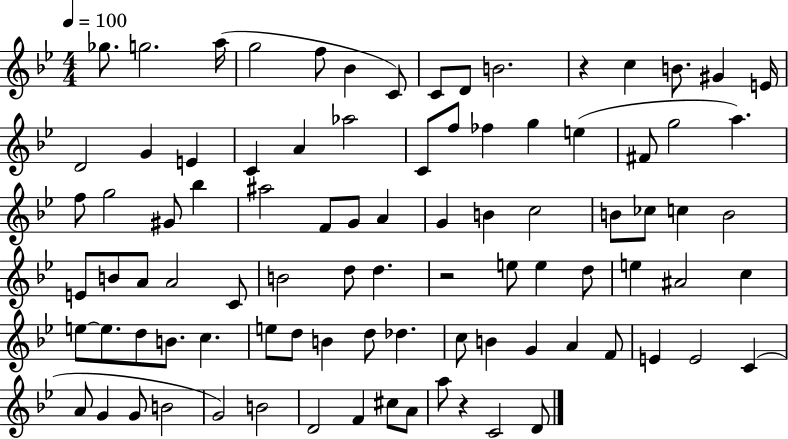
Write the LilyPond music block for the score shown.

{
  \clef treble
  \numericTimeSignature
  \time 4/4
  \key bes \major
  \tempo 4 = 100
  ges''8. g''2. a''16( | g''2 f''8 bes'4 c'8) | c'8 d'8 b'2. | r4 c''4 b'8. gis'4 e'16 | \break d'2 g'4 e'4 | c'4 a'4 aes''2 | c'8 f''8 fes''4 g''4 e''4( | fis'8 g''2 a''4.) | \break f''8 g''2 gis'8 bes''4 | ais''2 f'8 g'8 a'4 | g'4 b'4 c''2 | b'8 ces''8 c''4 b'2 | \break e'8 b'8 a'8 a'2 c'8 | b'2 d''8 d''4. | r2 e''8 e''4 d''8 | e''4 ais'2 c''4 | \break e''8~ e''8. d''8 b'8. c''4. | e''8 d''8 b'4 d''8 des''4. | c''8 b'4 g'4 a'4 f'8 | e'4 e'2 c'4( | \break a'8 g'4 g'8 b'2 | g'2) b'2 | d'2 f'4 cis''8 a'8 | a''8 r4 c'2 d'8 | \break \bar "|."
}